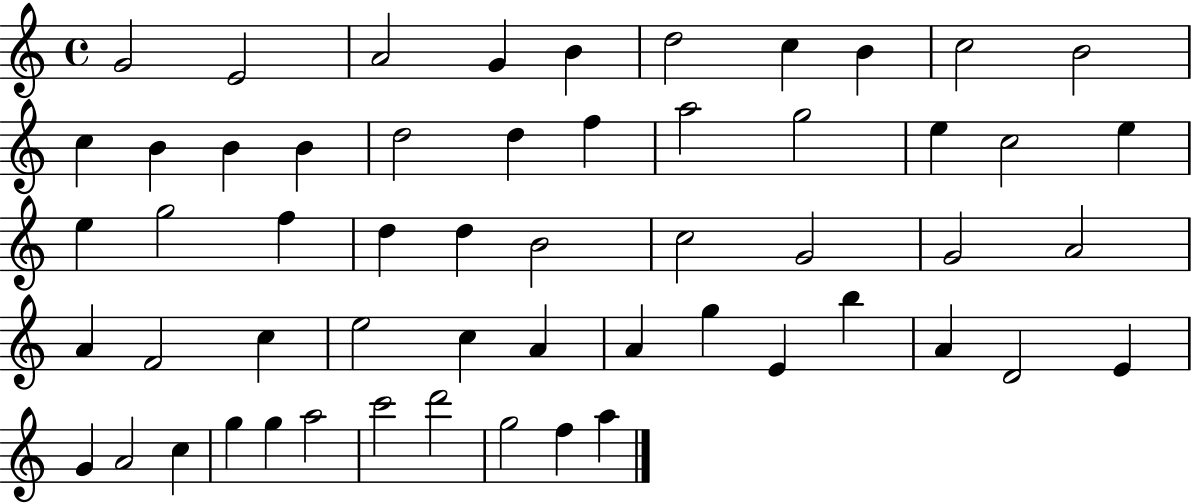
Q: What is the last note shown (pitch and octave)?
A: A5